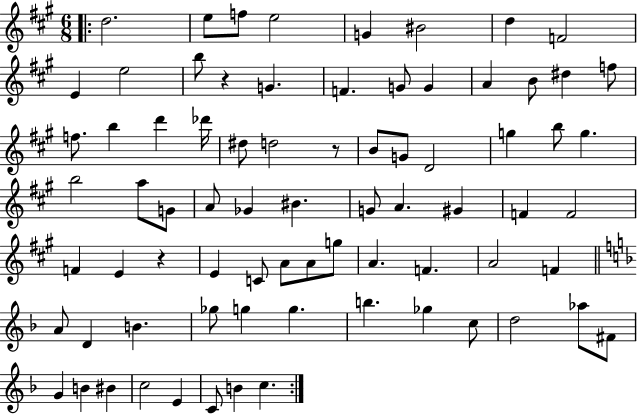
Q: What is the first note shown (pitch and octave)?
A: D5